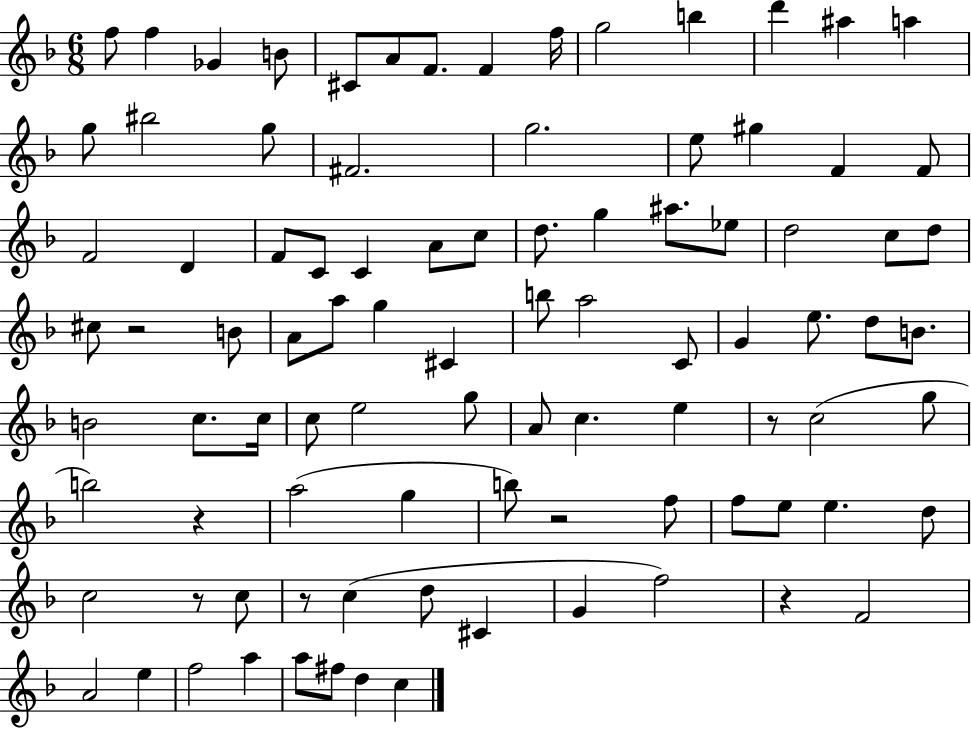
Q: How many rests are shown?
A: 7